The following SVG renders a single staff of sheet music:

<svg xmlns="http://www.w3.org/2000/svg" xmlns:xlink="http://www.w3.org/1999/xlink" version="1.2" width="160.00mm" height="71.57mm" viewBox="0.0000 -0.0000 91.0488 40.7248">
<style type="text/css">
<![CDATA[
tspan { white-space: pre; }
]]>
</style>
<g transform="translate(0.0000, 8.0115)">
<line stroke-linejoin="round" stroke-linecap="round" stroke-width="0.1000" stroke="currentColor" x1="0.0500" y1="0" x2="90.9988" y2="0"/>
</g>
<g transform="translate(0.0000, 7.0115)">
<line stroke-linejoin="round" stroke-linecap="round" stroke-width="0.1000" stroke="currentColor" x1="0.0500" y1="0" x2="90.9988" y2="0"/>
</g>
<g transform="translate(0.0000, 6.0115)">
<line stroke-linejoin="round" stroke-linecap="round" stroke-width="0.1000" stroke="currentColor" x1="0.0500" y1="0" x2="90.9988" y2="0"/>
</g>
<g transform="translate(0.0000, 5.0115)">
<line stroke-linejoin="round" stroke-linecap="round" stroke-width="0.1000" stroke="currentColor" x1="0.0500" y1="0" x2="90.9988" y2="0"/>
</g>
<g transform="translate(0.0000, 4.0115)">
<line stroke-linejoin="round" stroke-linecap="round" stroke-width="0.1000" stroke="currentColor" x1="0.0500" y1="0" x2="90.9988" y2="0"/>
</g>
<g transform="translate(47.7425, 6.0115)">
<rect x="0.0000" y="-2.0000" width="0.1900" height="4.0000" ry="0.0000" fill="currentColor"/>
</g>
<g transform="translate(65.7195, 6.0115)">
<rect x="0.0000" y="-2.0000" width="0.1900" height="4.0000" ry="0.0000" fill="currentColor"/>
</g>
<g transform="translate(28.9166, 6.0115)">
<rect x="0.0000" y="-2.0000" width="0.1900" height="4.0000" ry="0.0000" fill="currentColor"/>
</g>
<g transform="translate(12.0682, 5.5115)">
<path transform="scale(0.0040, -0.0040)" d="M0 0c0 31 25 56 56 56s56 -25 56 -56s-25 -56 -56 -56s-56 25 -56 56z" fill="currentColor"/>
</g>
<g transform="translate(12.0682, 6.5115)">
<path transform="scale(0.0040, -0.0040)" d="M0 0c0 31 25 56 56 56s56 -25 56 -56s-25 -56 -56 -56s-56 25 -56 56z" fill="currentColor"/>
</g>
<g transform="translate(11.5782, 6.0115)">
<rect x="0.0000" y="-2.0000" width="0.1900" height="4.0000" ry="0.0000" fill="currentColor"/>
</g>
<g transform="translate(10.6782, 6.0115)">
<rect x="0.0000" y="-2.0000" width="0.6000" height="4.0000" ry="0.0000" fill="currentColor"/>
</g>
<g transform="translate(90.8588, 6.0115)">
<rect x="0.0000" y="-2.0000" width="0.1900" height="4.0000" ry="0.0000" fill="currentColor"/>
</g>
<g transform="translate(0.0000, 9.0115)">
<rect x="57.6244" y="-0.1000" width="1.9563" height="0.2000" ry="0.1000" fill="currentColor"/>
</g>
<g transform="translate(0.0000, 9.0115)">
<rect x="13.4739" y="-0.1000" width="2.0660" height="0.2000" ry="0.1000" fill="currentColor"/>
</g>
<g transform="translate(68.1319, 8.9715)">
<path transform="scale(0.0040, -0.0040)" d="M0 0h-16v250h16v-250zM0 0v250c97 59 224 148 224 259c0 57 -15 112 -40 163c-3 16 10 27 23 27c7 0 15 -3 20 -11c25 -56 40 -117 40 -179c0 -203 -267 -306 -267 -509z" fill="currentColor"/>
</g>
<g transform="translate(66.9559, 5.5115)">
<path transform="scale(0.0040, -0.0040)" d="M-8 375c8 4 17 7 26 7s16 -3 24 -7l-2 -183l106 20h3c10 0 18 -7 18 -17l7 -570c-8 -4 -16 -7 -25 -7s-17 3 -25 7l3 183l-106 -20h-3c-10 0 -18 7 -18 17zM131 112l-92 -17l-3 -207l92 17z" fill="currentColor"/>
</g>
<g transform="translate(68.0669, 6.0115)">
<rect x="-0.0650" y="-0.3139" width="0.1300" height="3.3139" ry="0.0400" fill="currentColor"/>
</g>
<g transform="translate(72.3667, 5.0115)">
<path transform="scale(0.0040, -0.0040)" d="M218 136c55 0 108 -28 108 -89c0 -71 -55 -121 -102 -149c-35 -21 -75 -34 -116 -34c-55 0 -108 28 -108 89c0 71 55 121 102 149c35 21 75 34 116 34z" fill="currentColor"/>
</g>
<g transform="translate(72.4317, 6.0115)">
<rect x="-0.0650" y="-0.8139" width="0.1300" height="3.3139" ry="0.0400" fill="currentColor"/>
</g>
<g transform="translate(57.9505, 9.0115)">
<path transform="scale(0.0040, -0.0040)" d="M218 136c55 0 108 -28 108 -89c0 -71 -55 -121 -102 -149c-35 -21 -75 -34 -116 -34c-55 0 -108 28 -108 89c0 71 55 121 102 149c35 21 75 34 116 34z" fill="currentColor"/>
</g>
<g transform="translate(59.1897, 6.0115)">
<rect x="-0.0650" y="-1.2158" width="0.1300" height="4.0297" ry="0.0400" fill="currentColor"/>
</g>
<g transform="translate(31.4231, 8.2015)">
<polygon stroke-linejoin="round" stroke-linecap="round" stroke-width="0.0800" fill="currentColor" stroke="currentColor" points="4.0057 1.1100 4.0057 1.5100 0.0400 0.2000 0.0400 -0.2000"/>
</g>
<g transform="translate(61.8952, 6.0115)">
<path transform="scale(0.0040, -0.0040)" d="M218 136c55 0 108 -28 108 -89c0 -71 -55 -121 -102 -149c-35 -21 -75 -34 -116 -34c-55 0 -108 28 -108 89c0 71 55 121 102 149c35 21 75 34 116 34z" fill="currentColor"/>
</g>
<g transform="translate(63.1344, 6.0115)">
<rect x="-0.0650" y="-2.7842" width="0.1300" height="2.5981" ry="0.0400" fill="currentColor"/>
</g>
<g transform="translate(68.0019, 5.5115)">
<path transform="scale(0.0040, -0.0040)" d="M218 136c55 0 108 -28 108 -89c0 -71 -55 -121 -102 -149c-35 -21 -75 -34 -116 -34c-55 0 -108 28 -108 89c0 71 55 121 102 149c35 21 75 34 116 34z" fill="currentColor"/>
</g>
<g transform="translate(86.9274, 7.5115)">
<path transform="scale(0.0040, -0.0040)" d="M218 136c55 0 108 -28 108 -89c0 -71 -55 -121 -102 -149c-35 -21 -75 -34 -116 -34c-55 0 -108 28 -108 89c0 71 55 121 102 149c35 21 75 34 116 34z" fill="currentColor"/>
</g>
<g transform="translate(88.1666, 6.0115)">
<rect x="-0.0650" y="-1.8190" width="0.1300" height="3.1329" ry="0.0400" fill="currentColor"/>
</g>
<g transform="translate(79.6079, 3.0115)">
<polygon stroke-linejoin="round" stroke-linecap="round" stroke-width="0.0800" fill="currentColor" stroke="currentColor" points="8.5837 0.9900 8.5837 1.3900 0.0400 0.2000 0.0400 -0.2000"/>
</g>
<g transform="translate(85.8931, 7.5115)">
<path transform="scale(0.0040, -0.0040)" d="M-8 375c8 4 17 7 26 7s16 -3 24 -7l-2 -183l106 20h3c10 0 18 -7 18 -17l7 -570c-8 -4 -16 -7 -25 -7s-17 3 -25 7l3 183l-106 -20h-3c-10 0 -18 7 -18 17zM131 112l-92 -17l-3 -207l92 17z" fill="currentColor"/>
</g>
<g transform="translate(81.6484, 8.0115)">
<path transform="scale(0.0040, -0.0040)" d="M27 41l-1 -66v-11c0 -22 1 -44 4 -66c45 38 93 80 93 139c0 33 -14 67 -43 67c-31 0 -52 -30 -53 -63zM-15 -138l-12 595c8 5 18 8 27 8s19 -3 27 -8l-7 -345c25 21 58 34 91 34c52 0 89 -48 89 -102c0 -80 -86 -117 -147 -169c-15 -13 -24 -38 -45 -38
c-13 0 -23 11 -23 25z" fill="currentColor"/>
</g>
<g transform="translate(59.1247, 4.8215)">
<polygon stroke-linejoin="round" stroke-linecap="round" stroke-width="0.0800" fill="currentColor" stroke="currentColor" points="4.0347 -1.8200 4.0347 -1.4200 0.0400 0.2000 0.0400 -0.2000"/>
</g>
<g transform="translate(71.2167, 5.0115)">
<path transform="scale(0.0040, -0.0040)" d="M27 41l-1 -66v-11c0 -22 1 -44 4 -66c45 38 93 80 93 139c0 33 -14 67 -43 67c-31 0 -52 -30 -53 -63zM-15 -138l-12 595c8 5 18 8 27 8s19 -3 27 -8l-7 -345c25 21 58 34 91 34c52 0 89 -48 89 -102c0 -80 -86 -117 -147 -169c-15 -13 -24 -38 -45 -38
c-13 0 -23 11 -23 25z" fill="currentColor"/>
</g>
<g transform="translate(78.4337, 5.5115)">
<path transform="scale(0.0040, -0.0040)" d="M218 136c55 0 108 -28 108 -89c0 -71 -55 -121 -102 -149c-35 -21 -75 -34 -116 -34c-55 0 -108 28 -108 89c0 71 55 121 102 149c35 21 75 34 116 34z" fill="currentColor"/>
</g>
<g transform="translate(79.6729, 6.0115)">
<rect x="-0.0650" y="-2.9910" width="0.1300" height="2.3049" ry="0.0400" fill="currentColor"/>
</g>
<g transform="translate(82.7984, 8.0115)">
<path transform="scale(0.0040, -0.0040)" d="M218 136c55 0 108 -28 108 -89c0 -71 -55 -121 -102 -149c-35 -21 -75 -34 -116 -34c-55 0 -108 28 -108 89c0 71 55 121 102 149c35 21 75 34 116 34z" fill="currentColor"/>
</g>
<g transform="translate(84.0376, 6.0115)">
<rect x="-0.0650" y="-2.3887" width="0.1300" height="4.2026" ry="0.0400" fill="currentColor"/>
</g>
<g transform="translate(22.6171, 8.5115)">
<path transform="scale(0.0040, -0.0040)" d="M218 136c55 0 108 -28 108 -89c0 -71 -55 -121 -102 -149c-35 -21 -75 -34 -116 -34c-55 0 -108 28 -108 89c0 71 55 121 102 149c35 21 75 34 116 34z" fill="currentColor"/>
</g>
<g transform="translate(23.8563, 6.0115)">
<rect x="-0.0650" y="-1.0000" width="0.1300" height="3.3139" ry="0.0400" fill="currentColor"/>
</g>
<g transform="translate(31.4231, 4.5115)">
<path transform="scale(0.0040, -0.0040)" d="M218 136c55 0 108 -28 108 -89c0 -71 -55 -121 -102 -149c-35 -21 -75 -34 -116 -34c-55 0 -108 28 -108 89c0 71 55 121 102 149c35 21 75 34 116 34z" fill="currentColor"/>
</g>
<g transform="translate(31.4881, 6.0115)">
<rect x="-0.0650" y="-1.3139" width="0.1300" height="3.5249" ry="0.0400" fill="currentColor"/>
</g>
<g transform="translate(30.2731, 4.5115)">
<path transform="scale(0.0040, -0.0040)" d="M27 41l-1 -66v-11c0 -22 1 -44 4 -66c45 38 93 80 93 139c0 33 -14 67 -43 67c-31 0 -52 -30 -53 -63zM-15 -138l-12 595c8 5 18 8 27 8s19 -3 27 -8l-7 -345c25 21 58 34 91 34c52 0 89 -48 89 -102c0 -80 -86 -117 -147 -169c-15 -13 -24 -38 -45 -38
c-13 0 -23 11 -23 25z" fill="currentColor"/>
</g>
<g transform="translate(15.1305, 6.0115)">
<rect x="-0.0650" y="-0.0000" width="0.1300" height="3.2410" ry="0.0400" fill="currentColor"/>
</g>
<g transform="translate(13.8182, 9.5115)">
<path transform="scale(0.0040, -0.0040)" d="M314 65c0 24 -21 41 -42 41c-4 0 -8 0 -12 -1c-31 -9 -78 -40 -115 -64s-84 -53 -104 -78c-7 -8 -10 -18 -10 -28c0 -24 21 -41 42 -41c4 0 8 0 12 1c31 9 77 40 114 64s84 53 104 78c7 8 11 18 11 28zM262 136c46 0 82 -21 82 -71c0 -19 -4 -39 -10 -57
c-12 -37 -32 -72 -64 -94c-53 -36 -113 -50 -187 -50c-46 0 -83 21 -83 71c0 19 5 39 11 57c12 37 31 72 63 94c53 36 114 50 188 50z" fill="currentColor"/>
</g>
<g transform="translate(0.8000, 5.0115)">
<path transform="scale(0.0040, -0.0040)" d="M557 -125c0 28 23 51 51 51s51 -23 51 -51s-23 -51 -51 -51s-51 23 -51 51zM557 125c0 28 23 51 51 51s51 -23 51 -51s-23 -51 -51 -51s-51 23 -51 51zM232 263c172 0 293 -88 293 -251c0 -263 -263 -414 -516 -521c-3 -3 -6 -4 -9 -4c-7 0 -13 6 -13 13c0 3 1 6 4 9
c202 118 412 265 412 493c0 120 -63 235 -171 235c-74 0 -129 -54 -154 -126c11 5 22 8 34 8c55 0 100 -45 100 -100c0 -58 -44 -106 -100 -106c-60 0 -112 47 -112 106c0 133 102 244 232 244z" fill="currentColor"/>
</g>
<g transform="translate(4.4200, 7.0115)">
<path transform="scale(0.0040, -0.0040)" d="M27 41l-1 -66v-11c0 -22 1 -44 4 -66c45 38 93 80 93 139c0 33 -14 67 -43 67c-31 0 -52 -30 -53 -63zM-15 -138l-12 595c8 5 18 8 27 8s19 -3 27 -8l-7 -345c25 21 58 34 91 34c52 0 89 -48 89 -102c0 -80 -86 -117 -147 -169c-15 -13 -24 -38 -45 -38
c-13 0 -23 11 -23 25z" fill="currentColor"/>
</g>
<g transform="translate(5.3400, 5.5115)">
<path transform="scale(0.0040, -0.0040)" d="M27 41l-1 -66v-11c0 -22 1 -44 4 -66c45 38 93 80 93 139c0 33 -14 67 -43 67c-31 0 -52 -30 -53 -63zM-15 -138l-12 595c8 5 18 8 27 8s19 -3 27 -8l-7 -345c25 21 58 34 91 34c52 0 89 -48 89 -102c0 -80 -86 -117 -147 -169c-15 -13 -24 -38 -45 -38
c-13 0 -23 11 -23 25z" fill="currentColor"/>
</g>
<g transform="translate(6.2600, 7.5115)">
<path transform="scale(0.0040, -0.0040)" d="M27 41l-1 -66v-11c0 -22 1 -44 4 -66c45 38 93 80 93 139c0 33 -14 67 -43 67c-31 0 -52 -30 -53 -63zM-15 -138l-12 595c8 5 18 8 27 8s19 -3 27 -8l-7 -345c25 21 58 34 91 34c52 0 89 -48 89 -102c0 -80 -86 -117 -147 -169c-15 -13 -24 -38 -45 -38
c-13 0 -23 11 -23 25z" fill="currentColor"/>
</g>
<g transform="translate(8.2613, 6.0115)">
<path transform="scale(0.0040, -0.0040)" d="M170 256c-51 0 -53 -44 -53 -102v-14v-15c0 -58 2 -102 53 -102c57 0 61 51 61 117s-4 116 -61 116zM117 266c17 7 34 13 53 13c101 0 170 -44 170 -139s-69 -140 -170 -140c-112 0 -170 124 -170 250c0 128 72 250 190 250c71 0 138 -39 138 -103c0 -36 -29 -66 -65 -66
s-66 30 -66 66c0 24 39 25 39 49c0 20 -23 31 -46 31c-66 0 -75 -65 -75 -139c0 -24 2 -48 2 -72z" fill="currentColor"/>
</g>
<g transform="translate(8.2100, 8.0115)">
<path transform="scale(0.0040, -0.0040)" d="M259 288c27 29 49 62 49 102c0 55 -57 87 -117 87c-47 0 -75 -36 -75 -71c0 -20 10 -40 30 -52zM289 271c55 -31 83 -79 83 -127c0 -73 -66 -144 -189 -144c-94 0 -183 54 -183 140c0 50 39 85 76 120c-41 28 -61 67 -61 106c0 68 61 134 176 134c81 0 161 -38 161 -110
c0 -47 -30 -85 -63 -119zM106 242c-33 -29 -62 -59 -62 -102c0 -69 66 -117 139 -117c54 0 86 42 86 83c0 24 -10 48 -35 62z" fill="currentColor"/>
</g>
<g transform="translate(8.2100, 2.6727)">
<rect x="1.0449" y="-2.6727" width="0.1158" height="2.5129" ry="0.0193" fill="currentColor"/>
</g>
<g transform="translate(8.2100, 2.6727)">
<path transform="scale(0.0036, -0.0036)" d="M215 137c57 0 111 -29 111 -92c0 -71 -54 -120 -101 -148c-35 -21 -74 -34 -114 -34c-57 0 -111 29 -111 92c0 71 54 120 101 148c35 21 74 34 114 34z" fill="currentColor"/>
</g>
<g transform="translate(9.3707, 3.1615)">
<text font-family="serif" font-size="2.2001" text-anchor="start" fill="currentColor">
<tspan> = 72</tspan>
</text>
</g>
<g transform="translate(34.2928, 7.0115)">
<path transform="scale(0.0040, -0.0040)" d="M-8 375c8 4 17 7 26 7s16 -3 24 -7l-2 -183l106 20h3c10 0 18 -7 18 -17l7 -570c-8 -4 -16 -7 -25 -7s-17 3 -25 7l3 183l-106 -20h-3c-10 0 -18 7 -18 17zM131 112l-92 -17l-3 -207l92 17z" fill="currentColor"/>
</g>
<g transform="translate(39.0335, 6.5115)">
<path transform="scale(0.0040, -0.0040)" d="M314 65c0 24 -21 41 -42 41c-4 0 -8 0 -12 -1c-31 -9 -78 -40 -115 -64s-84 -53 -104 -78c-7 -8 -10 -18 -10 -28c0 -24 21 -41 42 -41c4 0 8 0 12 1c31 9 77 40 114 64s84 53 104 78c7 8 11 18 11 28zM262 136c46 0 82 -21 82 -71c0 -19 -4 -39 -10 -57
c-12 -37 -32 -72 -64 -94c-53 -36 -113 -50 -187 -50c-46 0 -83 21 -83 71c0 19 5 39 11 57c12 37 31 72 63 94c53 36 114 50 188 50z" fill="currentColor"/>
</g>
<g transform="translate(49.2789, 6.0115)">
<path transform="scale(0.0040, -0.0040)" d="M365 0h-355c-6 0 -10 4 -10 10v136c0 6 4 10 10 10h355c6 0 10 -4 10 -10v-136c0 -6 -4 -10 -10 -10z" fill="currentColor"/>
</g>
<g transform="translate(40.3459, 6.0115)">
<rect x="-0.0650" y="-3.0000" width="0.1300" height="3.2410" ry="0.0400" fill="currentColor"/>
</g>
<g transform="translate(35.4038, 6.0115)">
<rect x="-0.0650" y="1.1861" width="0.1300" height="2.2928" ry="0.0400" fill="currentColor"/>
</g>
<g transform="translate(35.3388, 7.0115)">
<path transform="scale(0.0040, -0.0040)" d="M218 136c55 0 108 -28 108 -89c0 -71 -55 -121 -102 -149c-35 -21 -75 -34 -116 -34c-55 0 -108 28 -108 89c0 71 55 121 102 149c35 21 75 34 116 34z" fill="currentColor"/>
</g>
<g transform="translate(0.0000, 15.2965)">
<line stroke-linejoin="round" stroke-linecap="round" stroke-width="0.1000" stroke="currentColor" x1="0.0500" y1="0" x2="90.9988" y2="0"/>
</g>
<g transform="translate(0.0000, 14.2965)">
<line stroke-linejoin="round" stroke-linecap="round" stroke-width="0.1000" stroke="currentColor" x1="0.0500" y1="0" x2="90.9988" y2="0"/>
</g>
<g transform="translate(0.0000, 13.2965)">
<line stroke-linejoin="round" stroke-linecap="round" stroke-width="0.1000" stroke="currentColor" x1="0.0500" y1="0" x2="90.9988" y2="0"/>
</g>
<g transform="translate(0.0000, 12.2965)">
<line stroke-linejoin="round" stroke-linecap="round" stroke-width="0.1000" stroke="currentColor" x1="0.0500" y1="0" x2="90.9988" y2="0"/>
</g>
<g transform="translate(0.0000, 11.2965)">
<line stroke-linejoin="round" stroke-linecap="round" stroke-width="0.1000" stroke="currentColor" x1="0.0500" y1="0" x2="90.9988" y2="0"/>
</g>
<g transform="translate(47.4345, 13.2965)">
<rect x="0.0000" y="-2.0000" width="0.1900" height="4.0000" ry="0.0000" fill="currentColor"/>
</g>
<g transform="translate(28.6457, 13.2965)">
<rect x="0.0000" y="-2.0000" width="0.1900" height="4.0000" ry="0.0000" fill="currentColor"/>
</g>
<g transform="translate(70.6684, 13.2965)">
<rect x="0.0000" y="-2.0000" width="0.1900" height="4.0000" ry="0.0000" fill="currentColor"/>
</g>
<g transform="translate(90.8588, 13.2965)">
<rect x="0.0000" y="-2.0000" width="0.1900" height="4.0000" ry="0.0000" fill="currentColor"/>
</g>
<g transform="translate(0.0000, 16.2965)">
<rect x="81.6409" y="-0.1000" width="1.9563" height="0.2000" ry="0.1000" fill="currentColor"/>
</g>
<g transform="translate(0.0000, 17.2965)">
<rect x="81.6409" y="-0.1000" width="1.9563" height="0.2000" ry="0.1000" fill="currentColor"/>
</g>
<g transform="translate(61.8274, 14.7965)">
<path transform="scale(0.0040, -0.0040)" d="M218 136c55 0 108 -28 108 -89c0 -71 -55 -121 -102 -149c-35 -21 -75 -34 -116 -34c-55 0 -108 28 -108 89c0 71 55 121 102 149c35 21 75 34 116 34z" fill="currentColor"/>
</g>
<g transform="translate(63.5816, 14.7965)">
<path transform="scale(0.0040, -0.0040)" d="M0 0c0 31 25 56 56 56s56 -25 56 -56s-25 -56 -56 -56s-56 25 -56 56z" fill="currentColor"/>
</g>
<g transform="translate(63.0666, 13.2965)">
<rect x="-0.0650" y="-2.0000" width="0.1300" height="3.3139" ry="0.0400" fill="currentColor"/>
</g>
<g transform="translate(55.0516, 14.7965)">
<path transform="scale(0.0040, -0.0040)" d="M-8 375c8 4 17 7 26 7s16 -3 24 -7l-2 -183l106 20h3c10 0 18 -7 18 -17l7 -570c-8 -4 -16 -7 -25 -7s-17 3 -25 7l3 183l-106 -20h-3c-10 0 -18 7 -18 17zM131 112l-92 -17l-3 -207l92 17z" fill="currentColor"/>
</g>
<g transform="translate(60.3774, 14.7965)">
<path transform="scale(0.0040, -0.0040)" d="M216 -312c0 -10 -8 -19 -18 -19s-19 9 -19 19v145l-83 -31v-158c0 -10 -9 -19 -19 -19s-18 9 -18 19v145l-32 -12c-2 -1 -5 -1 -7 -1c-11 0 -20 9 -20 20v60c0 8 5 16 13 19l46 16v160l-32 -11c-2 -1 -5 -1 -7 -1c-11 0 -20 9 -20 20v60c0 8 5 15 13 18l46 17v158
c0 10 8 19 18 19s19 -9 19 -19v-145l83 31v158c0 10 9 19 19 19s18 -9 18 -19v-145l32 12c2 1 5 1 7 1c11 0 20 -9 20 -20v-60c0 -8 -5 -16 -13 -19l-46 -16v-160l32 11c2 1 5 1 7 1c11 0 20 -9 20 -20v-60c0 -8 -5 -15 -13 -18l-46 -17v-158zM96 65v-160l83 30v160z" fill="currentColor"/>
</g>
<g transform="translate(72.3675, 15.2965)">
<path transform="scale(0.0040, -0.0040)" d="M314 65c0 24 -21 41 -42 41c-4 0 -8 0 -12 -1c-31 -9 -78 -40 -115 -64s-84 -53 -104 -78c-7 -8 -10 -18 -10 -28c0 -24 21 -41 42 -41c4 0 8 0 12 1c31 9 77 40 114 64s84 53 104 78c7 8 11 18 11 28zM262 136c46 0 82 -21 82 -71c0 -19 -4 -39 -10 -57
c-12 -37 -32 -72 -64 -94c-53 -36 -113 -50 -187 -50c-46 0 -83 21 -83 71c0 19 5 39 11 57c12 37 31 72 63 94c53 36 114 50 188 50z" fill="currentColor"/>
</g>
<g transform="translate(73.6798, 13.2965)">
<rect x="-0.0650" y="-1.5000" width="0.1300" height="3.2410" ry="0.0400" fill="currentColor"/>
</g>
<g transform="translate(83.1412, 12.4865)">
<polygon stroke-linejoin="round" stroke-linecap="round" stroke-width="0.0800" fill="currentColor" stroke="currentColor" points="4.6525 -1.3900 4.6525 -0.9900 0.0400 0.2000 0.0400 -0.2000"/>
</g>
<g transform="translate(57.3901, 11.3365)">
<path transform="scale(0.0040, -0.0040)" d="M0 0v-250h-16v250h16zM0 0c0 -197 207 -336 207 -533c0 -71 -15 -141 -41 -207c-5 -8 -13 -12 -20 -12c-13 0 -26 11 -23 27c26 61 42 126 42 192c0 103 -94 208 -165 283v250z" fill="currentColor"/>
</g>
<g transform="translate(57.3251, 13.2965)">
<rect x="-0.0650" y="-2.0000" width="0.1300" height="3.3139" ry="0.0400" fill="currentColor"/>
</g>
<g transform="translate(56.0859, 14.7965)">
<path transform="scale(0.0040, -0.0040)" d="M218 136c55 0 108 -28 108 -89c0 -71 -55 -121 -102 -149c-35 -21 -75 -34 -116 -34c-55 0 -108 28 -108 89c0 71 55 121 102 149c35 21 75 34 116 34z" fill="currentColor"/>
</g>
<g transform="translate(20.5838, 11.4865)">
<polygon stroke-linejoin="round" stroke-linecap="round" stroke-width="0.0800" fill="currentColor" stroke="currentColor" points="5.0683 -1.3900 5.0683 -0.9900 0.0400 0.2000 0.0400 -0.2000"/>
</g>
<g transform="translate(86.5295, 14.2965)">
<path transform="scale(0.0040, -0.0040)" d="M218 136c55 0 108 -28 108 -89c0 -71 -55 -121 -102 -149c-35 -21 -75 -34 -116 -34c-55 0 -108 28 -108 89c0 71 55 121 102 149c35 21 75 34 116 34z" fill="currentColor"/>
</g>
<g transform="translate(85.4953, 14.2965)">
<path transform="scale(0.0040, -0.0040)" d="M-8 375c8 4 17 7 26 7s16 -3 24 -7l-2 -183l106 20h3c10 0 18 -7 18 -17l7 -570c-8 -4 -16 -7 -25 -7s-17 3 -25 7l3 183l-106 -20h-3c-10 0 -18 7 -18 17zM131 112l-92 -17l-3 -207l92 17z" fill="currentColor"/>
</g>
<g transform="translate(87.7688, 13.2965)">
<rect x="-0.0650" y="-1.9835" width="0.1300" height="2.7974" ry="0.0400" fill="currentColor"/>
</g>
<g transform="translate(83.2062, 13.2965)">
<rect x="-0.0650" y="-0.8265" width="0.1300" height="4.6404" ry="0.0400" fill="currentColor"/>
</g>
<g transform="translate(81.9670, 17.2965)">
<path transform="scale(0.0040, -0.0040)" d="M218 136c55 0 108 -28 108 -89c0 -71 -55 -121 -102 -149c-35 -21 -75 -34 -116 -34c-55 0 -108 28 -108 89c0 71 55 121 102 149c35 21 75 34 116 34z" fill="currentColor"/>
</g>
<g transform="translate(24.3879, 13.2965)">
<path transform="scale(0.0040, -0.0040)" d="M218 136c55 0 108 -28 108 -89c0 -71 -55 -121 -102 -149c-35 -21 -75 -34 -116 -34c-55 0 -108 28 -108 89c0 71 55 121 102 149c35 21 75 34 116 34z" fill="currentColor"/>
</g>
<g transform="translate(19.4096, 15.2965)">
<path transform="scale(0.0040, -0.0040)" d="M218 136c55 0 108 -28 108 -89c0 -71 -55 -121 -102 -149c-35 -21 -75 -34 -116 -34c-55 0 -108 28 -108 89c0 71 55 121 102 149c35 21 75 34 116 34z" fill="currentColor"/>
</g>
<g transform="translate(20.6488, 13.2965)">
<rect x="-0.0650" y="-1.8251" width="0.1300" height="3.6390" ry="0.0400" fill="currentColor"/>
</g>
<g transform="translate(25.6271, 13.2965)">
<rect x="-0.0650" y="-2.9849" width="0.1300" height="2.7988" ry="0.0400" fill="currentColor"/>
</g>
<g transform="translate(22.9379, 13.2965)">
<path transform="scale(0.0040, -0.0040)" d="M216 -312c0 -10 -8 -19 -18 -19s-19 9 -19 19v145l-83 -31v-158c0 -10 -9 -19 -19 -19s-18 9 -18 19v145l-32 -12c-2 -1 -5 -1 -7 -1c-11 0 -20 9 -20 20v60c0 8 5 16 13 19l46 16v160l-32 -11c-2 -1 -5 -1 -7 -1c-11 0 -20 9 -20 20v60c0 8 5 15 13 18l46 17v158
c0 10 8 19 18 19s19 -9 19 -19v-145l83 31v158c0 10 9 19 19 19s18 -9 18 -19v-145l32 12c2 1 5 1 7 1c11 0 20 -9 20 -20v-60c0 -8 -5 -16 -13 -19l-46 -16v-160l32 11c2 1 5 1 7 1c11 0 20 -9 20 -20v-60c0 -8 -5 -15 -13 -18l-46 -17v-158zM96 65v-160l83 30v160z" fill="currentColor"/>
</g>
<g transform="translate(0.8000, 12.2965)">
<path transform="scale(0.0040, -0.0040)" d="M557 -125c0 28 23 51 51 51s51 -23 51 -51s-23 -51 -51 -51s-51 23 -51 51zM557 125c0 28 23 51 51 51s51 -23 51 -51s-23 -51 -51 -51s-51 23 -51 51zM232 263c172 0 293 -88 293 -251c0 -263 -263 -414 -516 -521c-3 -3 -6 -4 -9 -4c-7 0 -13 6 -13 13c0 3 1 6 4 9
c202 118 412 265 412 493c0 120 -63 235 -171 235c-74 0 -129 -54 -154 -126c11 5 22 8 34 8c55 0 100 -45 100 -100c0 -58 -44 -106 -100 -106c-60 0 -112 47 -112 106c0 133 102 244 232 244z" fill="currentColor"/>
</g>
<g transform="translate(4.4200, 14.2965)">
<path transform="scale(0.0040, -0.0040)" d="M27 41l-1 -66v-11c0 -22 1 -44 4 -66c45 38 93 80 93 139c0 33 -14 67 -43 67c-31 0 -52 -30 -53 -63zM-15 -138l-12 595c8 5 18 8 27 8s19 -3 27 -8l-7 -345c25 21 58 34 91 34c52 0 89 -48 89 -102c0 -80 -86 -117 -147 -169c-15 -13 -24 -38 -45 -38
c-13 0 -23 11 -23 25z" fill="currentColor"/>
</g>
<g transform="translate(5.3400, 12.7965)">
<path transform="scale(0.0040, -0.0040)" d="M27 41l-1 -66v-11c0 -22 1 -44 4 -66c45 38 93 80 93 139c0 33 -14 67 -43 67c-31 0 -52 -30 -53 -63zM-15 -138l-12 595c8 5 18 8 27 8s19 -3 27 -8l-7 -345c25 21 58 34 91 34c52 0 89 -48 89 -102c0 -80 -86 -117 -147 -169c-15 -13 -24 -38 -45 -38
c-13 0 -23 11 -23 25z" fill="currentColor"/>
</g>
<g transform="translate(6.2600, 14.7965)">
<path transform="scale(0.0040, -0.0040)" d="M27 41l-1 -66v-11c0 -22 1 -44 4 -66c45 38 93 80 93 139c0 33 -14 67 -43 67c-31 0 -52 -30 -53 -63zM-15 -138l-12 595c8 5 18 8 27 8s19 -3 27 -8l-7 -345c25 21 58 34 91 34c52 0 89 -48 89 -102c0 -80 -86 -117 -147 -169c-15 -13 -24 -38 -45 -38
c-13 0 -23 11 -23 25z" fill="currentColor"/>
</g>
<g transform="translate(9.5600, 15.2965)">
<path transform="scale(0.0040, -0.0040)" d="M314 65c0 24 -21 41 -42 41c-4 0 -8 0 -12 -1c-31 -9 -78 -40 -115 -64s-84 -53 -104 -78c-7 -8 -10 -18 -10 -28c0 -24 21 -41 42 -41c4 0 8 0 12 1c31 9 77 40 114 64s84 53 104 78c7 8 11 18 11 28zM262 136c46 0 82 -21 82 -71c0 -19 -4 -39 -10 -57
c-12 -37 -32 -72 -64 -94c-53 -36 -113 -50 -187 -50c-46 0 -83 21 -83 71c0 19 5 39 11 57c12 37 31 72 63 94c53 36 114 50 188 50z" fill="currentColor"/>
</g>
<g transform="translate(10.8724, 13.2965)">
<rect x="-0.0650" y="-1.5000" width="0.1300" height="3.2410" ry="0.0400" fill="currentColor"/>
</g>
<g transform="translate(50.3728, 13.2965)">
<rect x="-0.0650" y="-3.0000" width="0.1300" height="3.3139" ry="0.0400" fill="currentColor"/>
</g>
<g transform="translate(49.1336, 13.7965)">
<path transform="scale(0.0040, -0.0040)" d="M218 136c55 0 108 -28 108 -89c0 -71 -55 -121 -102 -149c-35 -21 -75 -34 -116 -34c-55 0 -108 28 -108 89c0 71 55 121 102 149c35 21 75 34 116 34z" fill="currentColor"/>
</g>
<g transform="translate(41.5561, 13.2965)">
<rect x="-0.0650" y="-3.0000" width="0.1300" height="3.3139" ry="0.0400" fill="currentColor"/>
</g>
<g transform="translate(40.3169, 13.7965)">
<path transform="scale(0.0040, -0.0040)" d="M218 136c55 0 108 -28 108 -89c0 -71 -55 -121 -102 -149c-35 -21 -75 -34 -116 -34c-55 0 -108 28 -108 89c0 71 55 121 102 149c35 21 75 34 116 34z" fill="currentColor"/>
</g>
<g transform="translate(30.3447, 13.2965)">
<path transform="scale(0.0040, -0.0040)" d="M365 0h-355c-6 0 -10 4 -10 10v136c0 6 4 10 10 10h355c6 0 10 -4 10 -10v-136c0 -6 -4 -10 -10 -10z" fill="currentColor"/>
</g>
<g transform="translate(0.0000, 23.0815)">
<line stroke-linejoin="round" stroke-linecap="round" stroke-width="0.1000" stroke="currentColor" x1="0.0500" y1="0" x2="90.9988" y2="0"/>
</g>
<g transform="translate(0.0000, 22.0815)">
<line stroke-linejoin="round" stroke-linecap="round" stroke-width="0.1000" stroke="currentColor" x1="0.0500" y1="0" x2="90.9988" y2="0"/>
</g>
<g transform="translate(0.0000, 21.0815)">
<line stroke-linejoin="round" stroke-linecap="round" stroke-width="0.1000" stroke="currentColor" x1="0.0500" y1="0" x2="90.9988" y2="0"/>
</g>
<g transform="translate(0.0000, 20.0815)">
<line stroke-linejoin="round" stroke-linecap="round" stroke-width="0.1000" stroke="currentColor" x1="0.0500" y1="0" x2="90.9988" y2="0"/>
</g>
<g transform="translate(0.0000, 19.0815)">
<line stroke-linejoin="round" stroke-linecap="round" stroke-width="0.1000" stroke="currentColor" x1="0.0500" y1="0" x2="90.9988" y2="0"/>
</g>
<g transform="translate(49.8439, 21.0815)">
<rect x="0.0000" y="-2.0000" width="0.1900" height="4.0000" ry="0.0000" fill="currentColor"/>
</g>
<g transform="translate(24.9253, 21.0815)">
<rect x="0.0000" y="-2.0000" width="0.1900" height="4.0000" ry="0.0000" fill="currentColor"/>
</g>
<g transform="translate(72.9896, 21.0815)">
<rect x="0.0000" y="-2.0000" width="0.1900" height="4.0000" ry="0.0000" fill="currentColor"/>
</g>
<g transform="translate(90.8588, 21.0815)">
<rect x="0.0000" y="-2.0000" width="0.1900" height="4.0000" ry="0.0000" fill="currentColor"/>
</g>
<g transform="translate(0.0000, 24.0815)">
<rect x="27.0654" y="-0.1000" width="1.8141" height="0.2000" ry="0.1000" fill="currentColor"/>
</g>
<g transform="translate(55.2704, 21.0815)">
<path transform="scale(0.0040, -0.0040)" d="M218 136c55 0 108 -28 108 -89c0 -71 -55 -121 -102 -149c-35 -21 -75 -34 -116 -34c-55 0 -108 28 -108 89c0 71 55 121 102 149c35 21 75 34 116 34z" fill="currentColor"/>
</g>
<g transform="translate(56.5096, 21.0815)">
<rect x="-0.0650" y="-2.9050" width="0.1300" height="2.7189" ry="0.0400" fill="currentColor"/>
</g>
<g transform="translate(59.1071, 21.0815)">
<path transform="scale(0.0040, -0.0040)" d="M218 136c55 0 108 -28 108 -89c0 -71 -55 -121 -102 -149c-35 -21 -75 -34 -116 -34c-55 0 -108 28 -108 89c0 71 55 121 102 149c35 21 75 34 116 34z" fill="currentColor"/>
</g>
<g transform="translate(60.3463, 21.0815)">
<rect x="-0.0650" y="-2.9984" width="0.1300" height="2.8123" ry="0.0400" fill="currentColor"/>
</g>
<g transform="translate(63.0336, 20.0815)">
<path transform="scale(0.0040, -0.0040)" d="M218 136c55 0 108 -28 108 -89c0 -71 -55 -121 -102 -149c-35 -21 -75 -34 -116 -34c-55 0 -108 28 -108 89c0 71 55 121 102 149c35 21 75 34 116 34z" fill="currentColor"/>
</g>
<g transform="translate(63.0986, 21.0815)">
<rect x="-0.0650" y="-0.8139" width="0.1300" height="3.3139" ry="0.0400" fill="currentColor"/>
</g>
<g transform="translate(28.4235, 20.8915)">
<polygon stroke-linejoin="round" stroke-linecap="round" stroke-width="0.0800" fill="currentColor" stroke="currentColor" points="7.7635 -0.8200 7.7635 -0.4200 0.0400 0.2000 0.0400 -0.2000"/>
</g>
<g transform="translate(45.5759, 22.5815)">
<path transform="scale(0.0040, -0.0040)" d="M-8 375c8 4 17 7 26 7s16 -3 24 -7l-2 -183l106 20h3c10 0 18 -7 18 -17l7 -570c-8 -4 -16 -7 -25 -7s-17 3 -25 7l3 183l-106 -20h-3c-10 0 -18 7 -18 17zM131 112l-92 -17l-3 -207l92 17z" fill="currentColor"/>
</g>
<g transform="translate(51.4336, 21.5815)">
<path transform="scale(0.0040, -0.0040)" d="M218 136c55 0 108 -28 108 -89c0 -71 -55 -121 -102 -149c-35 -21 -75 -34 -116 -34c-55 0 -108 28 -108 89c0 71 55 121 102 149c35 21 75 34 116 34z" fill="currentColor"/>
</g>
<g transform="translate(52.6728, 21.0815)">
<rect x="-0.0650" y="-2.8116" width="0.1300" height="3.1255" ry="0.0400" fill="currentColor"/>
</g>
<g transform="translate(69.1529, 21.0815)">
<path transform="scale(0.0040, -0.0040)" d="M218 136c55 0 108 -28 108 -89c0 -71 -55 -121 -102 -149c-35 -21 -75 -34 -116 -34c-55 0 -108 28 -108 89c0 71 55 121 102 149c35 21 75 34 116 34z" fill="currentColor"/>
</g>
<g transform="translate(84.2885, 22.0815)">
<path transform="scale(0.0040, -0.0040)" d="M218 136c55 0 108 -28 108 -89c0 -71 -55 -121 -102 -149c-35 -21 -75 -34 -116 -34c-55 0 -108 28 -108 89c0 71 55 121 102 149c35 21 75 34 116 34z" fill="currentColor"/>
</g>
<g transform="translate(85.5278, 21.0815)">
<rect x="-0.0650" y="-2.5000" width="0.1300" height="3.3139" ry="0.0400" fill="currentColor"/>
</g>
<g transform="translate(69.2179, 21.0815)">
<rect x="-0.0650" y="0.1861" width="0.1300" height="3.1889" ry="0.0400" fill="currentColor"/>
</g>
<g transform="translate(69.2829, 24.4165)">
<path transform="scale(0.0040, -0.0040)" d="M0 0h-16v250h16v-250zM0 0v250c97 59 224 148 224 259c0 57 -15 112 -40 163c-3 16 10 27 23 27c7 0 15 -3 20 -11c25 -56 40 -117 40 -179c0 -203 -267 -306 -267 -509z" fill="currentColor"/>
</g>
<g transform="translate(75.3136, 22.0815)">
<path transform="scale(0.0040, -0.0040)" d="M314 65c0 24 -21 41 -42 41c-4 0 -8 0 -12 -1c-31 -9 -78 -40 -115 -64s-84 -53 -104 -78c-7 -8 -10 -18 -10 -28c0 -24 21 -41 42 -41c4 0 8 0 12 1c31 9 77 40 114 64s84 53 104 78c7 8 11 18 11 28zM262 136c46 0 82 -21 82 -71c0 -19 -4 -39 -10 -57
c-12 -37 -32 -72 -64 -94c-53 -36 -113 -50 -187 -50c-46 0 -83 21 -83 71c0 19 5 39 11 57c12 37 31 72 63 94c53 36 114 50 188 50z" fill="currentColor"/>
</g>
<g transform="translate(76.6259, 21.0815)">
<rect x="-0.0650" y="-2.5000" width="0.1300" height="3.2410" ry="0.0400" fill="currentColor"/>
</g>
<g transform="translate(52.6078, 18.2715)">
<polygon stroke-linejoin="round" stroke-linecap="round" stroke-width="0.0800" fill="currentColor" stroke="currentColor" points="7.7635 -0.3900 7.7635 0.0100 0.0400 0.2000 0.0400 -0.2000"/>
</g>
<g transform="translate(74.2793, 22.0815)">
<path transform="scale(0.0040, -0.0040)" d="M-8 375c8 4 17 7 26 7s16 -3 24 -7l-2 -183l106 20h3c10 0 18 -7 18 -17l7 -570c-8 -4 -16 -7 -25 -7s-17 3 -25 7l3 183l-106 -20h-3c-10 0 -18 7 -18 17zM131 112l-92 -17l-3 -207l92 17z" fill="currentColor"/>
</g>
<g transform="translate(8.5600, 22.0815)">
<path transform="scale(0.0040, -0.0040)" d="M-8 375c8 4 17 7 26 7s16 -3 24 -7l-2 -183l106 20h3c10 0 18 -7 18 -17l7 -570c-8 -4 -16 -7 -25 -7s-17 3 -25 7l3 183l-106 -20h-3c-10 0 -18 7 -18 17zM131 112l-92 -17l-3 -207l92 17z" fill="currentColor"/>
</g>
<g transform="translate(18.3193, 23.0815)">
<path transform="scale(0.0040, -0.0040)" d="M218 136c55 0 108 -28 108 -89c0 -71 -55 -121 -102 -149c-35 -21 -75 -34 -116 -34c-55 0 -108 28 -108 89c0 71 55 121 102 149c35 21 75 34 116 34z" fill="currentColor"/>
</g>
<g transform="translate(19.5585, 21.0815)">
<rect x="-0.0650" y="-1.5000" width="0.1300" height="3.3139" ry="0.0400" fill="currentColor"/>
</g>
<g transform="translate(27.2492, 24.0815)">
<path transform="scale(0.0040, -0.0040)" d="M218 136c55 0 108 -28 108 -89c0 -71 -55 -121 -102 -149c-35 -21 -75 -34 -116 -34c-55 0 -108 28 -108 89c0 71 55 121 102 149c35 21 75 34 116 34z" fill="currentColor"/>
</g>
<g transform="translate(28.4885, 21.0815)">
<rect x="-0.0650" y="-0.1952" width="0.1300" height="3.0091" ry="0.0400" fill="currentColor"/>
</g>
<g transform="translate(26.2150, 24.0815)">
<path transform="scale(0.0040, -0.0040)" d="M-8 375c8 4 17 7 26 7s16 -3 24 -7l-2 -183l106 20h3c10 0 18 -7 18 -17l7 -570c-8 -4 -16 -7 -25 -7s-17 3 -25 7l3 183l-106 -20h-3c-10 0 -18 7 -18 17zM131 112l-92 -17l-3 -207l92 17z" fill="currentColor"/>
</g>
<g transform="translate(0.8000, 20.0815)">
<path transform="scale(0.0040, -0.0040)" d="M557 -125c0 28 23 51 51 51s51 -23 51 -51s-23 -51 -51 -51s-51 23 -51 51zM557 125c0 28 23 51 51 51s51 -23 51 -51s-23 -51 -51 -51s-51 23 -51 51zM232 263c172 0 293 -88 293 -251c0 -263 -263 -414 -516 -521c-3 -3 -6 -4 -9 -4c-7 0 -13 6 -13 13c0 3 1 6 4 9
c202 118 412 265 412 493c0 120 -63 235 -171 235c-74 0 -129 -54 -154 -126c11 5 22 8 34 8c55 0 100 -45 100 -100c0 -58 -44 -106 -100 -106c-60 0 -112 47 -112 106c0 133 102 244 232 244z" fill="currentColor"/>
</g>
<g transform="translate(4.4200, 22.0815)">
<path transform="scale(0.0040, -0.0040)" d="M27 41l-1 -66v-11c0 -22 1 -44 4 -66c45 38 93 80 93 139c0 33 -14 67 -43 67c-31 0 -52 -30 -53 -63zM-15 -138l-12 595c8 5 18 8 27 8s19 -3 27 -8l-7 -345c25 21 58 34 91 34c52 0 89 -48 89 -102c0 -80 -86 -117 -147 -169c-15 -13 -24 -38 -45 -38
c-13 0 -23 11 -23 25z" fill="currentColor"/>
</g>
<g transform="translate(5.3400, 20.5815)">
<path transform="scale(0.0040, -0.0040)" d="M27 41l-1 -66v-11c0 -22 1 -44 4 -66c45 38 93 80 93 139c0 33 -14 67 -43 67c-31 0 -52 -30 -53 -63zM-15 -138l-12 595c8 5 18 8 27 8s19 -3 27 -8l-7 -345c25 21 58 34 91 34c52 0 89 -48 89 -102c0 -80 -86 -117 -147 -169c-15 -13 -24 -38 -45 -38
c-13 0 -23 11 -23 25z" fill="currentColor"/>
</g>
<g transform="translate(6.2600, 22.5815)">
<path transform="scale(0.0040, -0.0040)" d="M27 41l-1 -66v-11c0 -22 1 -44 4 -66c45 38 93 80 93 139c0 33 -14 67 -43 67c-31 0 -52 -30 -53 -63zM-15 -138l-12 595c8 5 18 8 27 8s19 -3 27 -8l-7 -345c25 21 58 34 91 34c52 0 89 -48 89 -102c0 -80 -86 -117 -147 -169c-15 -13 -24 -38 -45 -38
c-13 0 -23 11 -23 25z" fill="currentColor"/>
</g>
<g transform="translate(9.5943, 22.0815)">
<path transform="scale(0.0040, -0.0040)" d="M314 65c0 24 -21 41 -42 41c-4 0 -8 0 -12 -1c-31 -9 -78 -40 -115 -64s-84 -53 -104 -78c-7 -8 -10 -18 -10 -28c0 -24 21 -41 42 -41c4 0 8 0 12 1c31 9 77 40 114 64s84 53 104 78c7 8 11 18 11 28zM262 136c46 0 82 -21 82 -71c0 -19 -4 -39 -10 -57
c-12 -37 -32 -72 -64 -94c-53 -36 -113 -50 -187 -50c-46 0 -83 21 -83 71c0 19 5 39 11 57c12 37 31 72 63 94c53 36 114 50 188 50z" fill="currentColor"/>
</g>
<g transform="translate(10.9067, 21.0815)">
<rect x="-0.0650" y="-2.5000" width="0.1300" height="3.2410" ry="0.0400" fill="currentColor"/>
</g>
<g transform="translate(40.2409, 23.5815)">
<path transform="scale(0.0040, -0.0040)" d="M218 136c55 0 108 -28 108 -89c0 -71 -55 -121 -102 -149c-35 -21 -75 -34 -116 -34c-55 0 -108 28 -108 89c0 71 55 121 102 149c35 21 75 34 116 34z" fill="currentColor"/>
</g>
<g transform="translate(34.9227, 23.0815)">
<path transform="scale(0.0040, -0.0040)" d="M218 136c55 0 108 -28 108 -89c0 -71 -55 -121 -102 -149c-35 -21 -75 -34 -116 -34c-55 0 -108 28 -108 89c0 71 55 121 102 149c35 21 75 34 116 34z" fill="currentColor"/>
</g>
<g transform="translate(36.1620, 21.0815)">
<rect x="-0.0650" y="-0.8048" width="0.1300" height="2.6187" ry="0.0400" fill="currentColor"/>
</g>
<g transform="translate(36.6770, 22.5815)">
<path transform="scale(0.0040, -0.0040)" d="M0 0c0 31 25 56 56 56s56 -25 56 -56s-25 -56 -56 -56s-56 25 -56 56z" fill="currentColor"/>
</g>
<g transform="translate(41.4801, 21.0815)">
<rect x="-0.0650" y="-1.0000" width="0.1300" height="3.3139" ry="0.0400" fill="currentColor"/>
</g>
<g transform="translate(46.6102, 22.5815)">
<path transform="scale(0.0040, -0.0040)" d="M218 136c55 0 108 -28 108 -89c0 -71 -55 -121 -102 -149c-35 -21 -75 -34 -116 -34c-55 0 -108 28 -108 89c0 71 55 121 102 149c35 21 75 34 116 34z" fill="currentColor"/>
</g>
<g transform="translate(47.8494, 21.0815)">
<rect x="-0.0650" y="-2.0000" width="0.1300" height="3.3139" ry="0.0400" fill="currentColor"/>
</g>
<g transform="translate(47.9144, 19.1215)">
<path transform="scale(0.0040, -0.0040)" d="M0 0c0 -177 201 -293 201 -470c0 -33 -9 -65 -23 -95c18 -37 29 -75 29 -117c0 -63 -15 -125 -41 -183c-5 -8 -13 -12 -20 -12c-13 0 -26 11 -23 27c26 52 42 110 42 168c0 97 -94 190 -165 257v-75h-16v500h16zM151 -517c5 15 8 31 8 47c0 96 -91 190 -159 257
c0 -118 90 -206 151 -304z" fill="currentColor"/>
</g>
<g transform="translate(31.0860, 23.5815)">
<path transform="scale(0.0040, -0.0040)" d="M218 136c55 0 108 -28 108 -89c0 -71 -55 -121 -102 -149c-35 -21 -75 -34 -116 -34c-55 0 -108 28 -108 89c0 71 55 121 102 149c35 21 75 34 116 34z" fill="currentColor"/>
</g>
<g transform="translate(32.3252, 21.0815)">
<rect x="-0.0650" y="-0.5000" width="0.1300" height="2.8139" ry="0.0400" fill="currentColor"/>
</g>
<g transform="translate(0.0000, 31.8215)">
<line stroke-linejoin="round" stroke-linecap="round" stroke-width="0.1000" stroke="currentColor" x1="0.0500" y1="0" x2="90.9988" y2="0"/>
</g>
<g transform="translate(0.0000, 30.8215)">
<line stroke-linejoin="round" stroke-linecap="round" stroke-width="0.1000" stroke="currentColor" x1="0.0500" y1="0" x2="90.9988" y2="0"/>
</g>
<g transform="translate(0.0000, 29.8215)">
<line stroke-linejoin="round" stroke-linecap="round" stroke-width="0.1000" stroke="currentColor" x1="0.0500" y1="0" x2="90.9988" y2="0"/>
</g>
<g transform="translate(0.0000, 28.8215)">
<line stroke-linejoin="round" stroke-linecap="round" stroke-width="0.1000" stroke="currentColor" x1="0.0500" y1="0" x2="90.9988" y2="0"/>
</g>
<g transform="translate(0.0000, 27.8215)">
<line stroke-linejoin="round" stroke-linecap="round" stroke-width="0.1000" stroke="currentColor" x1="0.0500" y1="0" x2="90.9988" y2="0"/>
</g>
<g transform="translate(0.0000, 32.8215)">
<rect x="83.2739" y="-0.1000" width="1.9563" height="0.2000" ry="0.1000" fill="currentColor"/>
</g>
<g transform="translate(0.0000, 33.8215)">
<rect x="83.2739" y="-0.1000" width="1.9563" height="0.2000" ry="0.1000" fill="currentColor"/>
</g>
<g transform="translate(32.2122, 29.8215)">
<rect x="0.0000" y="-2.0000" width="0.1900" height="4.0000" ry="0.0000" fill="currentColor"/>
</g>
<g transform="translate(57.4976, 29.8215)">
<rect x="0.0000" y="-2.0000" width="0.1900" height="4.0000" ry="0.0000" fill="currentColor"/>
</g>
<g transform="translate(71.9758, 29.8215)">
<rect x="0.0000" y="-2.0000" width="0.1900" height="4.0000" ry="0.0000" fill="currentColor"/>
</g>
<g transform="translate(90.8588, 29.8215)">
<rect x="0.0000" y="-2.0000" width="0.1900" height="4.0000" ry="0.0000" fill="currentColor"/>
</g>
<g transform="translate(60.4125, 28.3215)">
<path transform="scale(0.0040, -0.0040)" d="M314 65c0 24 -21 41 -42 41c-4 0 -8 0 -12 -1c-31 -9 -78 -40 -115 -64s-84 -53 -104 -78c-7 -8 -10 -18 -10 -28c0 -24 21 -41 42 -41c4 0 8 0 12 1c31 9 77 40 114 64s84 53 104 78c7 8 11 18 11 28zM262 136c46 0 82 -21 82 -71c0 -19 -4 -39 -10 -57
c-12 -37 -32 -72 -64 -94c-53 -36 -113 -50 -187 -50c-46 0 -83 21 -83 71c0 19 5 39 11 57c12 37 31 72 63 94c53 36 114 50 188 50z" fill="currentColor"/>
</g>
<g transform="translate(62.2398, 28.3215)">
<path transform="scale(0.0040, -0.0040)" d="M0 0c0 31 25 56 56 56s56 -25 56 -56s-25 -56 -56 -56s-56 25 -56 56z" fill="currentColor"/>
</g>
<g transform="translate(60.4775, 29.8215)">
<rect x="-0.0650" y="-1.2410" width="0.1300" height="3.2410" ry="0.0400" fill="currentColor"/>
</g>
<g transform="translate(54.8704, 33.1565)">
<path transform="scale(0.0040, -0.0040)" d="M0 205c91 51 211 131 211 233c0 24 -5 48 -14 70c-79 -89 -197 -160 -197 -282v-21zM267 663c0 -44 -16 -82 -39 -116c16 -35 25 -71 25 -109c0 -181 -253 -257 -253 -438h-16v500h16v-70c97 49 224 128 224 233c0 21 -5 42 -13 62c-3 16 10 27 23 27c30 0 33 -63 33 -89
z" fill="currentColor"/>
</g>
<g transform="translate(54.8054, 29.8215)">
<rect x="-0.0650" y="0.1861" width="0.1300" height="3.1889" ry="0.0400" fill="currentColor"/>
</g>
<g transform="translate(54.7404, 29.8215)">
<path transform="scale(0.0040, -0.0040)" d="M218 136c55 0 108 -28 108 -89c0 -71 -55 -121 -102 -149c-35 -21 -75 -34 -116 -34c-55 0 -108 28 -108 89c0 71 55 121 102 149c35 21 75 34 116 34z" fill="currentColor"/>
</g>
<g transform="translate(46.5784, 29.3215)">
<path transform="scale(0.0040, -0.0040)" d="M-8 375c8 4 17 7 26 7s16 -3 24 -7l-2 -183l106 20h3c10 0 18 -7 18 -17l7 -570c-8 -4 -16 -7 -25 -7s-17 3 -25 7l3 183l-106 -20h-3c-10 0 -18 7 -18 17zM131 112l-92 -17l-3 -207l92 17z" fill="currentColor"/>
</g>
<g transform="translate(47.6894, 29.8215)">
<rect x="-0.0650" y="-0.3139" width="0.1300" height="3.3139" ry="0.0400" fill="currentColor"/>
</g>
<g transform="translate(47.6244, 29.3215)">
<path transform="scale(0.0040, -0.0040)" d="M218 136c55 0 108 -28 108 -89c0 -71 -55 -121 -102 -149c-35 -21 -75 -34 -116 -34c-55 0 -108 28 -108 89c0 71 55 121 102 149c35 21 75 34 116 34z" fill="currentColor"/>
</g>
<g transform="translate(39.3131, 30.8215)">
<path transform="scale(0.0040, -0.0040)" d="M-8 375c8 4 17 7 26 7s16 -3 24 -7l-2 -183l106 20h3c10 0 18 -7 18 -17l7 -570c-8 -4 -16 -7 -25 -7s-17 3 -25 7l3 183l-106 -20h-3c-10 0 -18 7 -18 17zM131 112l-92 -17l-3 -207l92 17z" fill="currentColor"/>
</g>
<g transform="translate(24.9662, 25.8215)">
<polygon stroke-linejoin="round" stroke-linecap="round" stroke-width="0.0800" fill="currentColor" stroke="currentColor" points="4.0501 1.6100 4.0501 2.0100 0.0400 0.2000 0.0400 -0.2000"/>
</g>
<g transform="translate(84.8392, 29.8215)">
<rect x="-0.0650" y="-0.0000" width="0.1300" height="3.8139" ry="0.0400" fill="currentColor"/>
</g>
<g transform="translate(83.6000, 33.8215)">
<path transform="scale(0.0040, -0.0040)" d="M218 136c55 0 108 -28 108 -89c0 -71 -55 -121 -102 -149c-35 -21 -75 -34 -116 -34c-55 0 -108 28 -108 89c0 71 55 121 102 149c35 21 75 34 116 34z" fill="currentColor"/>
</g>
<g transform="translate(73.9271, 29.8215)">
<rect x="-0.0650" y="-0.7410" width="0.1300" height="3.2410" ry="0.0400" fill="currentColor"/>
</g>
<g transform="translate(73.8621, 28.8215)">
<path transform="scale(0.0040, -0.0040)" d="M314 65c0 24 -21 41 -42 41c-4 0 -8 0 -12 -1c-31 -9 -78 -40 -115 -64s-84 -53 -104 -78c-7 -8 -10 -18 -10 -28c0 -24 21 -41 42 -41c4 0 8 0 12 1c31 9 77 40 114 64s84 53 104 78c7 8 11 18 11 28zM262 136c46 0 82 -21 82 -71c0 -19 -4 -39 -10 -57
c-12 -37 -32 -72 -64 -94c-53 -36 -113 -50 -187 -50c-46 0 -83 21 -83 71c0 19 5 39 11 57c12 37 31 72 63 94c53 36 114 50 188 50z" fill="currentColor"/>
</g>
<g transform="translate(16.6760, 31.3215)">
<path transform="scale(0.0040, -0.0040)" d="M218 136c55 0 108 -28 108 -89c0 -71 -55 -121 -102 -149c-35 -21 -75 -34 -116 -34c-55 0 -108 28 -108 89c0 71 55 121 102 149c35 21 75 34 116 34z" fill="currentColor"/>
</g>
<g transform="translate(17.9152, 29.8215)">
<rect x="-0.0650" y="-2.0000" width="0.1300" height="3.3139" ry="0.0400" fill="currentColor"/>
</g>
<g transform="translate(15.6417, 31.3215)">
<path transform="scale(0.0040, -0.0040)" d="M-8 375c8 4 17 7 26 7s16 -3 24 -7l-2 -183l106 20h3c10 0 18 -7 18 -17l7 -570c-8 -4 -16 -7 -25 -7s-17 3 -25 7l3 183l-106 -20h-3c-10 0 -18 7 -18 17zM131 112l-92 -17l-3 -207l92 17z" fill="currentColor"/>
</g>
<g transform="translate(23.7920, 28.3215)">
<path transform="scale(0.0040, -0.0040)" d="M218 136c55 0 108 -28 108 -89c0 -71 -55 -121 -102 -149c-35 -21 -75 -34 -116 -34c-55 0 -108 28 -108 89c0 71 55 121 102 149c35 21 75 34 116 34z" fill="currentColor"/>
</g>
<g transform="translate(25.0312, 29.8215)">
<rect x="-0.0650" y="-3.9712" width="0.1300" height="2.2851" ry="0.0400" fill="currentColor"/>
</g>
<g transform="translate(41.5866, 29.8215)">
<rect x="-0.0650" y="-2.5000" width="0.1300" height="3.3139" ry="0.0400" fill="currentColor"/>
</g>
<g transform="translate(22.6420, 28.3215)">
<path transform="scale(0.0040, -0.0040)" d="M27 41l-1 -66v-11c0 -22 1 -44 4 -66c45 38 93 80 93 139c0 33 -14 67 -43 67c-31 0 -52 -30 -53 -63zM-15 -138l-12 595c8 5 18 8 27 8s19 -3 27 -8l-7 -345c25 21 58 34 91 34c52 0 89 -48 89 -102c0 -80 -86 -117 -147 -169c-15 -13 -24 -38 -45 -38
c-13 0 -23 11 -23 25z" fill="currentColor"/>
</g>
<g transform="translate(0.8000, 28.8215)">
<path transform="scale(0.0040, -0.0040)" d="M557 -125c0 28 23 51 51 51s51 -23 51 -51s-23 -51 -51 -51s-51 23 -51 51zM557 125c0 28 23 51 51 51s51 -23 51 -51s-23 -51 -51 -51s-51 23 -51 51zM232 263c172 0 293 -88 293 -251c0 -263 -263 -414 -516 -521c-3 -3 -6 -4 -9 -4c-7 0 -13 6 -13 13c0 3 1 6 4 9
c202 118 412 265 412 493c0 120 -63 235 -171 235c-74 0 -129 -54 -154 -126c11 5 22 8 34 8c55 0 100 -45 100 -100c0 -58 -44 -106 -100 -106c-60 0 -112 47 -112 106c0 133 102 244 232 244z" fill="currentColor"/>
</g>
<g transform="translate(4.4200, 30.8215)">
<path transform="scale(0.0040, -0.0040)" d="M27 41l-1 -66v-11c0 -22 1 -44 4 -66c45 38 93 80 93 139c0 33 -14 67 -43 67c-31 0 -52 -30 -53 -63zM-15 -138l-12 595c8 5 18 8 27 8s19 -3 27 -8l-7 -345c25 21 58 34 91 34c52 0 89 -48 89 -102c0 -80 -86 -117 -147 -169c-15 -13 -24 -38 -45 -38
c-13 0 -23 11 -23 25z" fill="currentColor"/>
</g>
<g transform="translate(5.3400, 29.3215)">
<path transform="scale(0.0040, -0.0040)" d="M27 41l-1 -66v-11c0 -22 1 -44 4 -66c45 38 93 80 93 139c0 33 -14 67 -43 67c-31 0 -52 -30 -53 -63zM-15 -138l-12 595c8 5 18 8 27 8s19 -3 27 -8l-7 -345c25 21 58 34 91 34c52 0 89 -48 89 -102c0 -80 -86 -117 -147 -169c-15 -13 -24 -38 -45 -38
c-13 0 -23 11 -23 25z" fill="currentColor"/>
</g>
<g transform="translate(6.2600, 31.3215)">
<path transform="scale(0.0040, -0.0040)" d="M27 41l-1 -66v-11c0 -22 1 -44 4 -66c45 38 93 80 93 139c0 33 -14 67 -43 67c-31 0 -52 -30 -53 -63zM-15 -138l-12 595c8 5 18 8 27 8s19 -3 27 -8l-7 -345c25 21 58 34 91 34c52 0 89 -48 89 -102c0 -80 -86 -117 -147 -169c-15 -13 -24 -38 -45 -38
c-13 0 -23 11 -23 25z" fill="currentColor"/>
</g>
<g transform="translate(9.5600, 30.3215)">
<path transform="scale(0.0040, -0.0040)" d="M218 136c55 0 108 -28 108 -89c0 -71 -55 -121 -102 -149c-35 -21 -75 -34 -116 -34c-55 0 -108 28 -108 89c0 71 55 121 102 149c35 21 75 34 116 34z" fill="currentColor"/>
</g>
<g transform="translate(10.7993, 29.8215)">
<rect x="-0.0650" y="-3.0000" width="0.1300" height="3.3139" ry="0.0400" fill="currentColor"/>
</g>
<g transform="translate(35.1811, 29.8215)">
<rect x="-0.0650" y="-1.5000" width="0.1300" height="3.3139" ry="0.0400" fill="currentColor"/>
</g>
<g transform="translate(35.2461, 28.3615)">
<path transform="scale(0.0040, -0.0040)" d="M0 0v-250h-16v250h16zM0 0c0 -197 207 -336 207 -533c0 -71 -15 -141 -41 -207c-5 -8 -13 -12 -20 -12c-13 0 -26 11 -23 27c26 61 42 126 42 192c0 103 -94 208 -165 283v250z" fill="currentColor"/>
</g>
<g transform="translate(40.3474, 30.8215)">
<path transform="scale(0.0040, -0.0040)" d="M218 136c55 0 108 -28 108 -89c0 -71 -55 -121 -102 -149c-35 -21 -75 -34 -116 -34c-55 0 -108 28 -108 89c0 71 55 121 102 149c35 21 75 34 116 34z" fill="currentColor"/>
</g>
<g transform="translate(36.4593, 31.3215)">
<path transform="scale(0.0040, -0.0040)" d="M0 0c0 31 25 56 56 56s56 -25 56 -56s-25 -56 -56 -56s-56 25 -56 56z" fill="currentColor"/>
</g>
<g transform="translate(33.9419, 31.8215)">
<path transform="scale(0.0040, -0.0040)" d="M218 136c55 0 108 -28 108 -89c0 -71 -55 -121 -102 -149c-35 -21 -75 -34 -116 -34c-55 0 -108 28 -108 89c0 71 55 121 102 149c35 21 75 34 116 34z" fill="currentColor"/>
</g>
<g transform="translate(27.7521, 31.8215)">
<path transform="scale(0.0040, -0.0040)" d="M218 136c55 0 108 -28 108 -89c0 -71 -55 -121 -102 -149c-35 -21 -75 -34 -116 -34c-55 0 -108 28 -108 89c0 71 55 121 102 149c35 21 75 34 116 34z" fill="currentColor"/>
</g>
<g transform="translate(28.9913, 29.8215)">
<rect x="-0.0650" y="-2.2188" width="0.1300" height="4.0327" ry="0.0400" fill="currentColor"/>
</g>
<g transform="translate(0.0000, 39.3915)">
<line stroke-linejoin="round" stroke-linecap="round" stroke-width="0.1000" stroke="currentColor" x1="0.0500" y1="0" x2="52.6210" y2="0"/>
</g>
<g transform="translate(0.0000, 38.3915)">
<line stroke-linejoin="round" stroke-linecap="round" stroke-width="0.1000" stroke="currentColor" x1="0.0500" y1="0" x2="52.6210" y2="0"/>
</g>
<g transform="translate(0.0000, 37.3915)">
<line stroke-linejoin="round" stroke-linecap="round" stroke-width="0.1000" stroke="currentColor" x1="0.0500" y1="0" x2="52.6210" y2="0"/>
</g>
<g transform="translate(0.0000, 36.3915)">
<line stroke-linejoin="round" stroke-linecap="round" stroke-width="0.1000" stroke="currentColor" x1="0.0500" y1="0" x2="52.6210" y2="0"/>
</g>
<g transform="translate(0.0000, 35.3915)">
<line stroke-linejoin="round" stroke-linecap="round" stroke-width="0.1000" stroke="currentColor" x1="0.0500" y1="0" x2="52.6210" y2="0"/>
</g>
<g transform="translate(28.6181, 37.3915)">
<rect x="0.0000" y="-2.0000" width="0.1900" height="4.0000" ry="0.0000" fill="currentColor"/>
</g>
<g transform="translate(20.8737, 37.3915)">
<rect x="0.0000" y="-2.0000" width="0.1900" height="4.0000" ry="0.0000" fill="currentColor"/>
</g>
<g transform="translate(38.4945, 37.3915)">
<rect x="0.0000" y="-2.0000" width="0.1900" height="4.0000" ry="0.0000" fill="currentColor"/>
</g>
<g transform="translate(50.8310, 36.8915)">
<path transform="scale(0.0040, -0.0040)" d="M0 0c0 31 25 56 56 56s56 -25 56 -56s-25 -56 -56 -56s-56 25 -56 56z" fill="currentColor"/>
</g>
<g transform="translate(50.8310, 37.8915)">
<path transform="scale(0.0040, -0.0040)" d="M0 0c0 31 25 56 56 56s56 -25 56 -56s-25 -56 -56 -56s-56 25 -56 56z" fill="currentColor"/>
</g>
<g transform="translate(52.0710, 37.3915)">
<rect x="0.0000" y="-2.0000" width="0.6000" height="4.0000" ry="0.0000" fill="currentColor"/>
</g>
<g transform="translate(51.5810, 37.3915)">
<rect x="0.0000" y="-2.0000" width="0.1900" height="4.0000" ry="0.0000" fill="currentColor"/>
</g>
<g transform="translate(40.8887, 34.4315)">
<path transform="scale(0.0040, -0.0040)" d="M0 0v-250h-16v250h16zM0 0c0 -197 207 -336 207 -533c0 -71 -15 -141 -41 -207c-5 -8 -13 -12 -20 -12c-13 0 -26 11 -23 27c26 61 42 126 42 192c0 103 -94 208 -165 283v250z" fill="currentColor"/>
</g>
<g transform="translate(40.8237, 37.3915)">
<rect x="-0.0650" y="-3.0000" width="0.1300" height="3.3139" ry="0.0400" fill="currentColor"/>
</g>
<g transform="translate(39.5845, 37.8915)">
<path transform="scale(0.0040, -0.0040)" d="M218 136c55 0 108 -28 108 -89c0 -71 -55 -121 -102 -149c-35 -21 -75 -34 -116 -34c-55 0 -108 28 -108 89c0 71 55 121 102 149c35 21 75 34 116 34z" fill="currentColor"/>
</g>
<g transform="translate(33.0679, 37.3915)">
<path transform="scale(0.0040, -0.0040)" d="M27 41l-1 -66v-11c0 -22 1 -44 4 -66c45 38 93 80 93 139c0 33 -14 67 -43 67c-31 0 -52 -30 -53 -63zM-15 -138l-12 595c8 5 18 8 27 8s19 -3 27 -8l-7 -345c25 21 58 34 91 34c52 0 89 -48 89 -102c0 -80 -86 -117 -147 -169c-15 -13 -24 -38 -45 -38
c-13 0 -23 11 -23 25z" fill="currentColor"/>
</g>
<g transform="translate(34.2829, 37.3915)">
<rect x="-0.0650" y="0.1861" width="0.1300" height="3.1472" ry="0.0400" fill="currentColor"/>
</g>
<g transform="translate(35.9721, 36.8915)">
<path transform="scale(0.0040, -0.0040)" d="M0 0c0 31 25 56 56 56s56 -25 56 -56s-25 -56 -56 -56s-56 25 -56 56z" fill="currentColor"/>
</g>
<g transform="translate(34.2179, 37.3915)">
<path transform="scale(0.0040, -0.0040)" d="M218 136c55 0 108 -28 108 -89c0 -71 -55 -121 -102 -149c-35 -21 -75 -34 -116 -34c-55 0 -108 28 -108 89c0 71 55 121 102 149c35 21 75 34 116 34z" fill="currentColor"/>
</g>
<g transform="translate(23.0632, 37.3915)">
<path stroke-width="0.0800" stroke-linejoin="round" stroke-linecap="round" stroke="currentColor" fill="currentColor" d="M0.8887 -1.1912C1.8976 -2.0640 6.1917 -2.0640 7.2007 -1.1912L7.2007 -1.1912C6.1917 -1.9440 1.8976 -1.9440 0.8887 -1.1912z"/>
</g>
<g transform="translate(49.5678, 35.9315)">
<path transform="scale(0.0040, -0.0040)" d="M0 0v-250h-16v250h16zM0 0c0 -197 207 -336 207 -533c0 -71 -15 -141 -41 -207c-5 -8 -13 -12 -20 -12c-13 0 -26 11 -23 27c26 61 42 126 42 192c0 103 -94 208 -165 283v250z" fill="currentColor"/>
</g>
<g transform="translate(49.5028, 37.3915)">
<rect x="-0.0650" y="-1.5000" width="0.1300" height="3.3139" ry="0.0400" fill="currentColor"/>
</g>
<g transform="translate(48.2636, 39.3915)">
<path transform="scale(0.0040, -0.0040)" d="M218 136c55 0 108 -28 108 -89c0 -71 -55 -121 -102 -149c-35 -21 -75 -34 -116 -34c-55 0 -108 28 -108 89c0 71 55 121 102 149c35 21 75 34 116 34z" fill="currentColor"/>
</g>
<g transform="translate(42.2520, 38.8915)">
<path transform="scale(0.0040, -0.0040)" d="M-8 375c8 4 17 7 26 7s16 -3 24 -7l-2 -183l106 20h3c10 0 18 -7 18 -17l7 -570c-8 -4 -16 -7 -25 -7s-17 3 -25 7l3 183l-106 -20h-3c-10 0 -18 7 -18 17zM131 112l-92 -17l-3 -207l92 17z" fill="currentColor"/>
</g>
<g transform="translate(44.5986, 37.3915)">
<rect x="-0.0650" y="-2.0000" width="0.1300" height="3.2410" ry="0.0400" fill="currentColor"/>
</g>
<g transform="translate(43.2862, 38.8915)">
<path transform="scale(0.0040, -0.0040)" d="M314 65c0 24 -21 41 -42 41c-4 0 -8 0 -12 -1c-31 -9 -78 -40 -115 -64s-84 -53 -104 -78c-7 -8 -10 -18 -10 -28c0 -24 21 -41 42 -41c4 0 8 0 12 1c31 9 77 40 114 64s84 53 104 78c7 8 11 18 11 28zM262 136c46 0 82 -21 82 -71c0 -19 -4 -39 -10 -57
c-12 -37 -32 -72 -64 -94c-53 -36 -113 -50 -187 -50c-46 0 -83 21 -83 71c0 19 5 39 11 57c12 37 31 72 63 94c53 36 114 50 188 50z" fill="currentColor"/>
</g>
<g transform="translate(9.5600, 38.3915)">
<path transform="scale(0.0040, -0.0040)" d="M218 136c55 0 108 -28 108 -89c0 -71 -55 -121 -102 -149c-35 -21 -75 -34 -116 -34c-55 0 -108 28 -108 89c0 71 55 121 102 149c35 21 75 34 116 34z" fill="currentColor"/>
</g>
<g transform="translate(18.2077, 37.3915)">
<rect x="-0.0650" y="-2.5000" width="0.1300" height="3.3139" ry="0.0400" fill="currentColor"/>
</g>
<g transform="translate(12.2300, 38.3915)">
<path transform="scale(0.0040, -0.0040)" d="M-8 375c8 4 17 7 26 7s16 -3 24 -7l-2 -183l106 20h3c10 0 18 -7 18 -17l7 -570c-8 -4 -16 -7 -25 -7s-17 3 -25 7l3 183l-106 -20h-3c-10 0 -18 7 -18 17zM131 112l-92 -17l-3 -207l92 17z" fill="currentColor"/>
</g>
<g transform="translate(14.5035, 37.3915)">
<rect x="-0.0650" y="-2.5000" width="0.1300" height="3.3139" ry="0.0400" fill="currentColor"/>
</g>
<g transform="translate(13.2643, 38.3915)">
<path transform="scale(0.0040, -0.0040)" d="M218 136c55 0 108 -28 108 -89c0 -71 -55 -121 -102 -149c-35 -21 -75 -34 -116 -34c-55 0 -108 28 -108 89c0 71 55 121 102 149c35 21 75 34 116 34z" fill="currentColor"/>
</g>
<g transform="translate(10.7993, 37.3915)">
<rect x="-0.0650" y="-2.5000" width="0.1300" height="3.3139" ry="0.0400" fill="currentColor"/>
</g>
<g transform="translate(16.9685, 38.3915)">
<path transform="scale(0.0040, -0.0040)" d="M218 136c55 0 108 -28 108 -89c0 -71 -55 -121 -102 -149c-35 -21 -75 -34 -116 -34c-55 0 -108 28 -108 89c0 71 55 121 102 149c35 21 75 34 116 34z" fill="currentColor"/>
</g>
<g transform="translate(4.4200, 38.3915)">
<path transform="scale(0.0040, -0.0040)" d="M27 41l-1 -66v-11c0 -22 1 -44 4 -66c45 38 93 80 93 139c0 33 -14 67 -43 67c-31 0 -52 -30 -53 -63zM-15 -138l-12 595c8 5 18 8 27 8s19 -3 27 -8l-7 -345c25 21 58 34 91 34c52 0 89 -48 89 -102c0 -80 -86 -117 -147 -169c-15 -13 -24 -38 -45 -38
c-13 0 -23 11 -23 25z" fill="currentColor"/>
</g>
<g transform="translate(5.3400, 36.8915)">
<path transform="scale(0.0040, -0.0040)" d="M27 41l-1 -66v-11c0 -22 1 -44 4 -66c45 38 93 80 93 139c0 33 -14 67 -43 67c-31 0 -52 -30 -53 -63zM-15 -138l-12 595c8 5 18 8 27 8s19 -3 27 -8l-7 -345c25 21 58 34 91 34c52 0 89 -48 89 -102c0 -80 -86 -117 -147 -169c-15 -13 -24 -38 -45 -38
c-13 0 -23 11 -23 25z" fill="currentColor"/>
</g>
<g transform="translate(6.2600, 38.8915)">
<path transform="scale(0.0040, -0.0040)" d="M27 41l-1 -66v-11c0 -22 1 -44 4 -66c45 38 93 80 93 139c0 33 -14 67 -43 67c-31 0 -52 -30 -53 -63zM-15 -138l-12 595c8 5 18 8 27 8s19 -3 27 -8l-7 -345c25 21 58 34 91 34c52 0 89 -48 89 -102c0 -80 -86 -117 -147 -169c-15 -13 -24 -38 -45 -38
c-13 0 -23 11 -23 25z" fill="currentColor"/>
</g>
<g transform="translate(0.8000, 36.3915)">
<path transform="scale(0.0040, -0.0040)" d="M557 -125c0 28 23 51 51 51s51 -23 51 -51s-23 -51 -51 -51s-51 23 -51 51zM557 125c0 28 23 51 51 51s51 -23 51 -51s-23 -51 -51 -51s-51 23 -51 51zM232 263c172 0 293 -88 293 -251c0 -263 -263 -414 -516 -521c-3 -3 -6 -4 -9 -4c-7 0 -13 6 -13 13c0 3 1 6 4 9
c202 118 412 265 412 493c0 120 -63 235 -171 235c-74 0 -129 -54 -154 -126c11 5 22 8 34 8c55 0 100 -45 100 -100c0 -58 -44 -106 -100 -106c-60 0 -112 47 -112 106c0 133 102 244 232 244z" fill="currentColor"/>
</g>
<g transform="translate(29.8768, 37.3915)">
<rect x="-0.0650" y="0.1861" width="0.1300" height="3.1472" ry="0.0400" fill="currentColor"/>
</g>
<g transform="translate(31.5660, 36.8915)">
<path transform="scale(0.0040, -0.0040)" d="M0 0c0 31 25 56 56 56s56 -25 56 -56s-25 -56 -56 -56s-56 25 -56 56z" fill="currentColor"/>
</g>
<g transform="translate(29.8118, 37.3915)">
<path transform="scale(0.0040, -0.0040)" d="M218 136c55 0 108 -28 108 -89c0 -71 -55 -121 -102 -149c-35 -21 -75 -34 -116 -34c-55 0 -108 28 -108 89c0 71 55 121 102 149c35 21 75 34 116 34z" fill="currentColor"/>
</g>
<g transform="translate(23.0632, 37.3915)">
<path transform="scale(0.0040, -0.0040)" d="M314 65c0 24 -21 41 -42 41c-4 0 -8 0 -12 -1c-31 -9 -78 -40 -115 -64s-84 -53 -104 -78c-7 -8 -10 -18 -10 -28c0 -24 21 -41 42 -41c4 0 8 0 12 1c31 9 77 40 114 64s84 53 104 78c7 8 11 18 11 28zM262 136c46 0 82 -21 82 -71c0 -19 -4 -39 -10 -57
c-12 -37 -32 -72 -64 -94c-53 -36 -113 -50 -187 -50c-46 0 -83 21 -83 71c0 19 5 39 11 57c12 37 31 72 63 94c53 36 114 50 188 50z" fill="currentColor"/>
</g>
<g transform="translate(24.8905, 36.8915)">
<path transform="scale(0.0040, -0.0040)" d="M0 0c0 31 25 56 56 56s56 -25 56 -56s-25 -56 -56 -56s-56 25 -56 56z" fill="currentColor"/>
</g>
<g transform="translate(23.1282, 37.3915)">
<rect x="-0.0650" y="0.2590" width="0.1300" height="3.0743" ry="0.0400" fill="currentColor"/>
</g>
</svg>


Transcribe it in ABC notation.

X:1
T:
M:6/8
L:1/8
Q:1/4=72
K:Eb clef=bass
|: D,,4 F,,2 | _G, =B,, C,4 | z4 E,, D, | =E, _F,2 =E, _G,, =A,, |
G,,4 G,, ^D, | z4 C,2 | C,2 =A,, ^A,,3 | G,,4 C,, =B,, |
=B,,4 G,,2 | =E,, F,, G,,3/2 F,,2 =A,,/2 | C, D, D, F,2 D, | =B,,4 =B,,2 |
C,2 =A,,2 _G, =G,, | G,,3/2 =B,,2 =E,2 D,/2 | G,6 | F,4 C,,2 |
B,,2 =B,,2 =B,,2 | D,6- | D,3 _D,3 | C, =A,,4 G,, :|